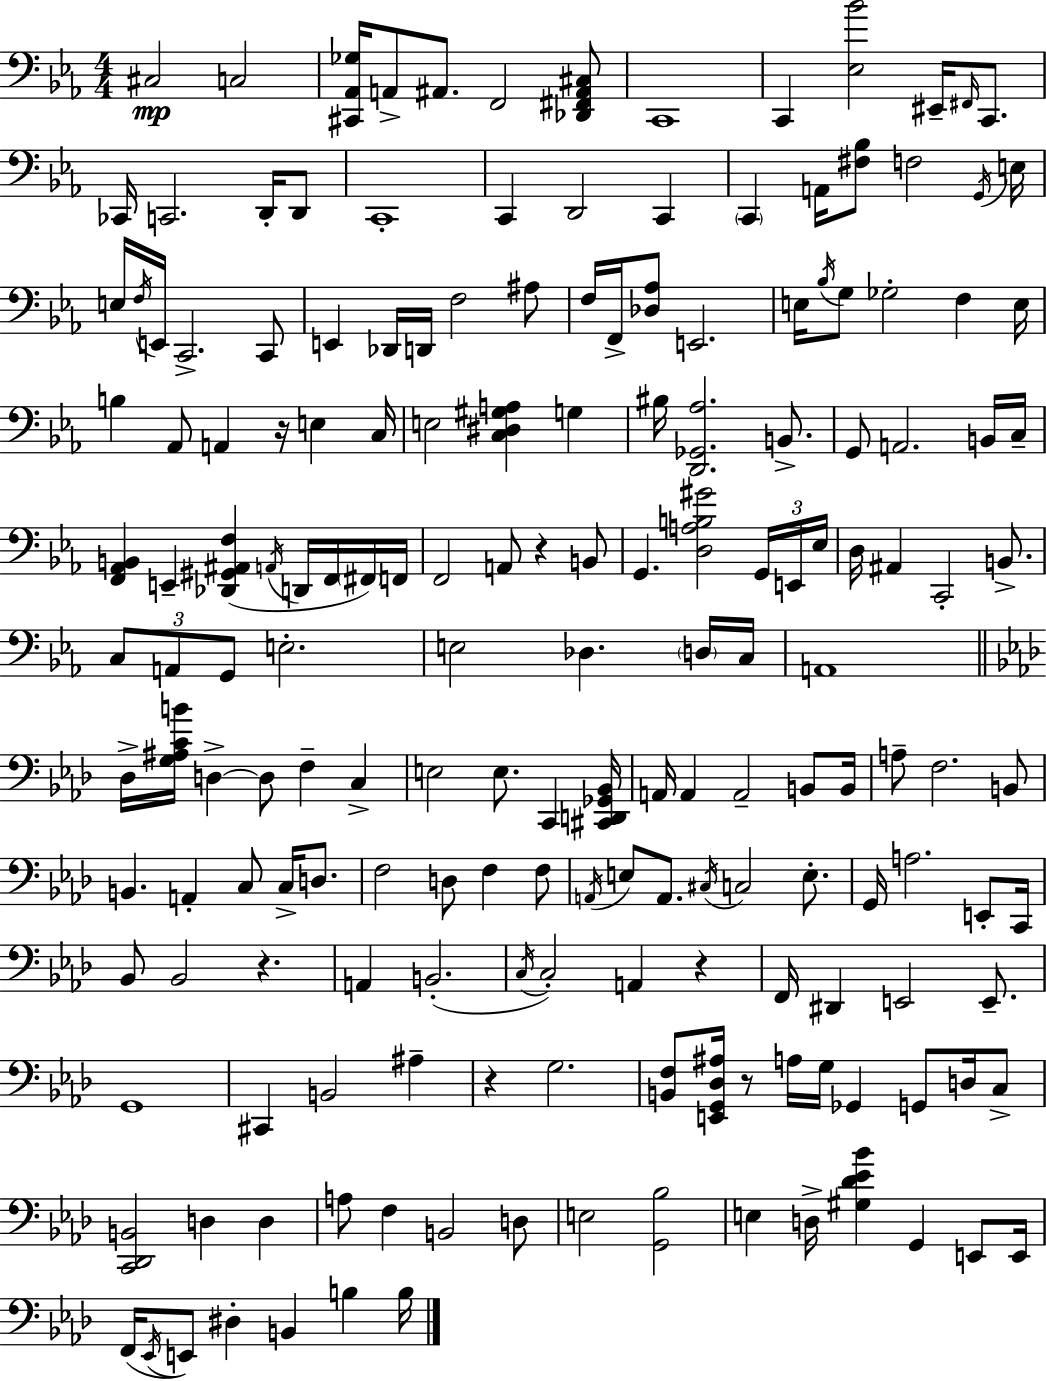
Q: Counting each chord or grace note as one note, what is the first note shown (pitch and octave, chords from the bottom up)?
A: C#3